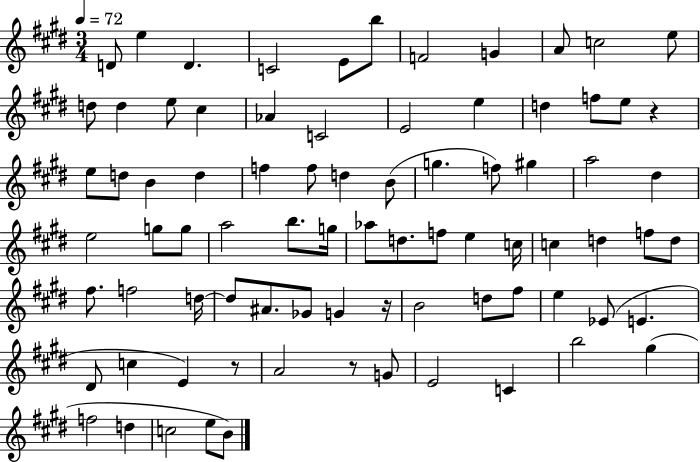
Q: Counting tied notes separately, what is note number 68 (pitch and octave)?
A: G4